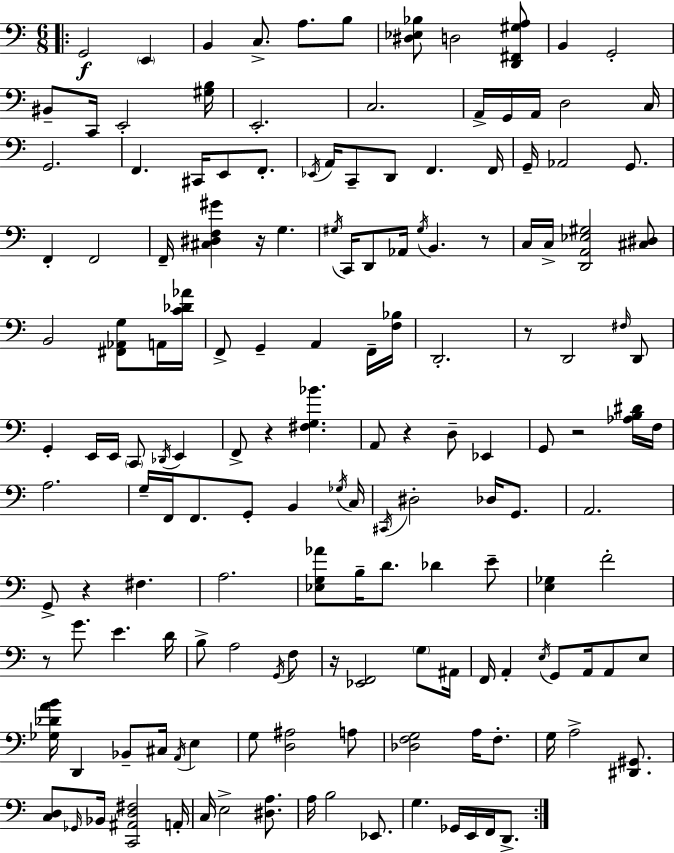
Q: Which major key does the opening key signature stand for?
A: C major